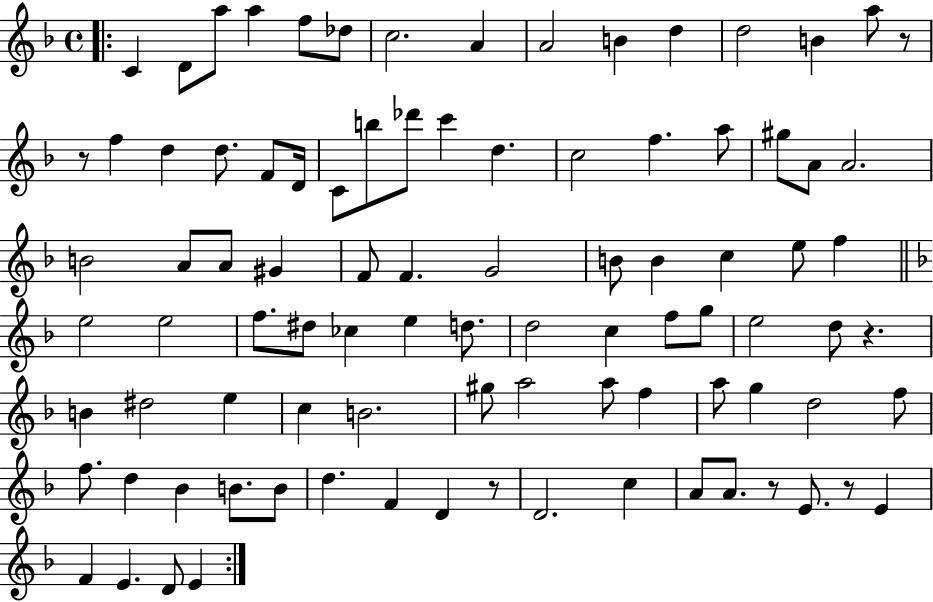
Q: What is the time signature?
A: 4/4